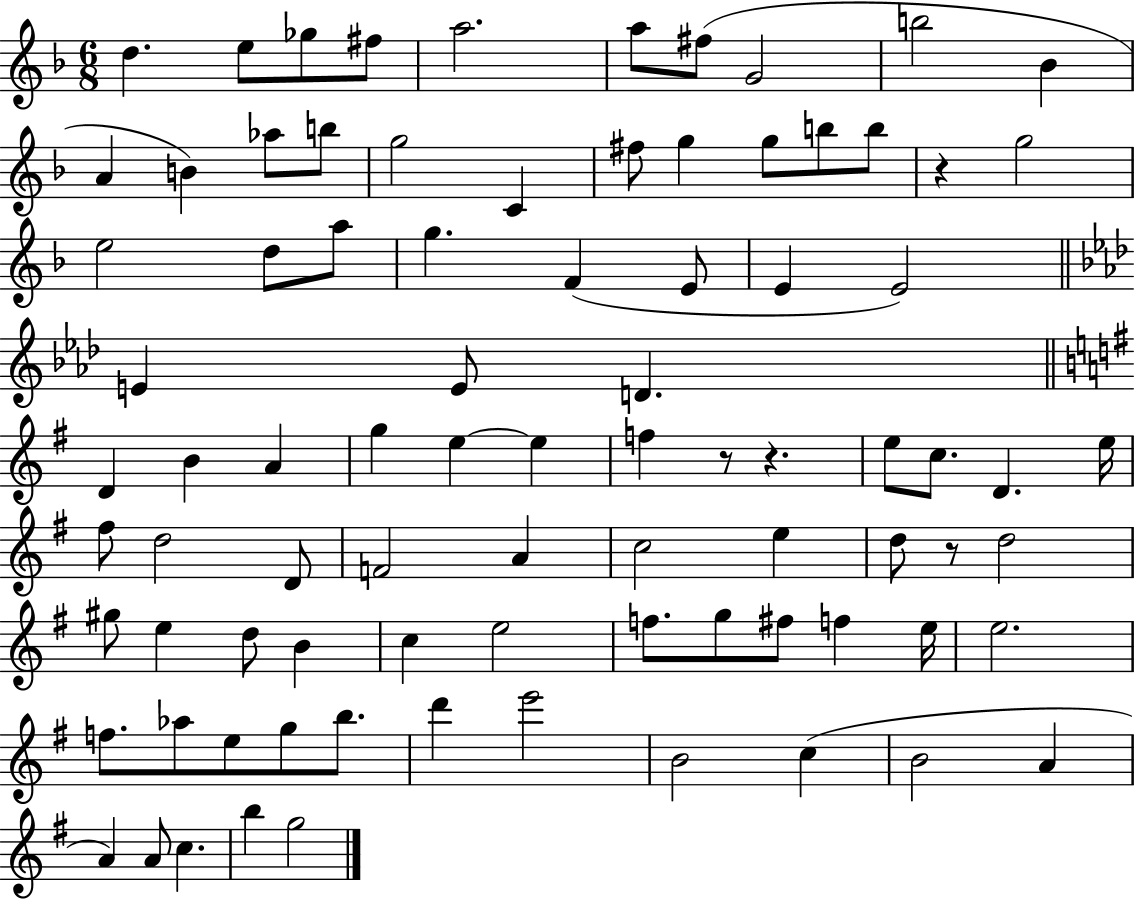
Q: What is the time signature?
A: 6/8